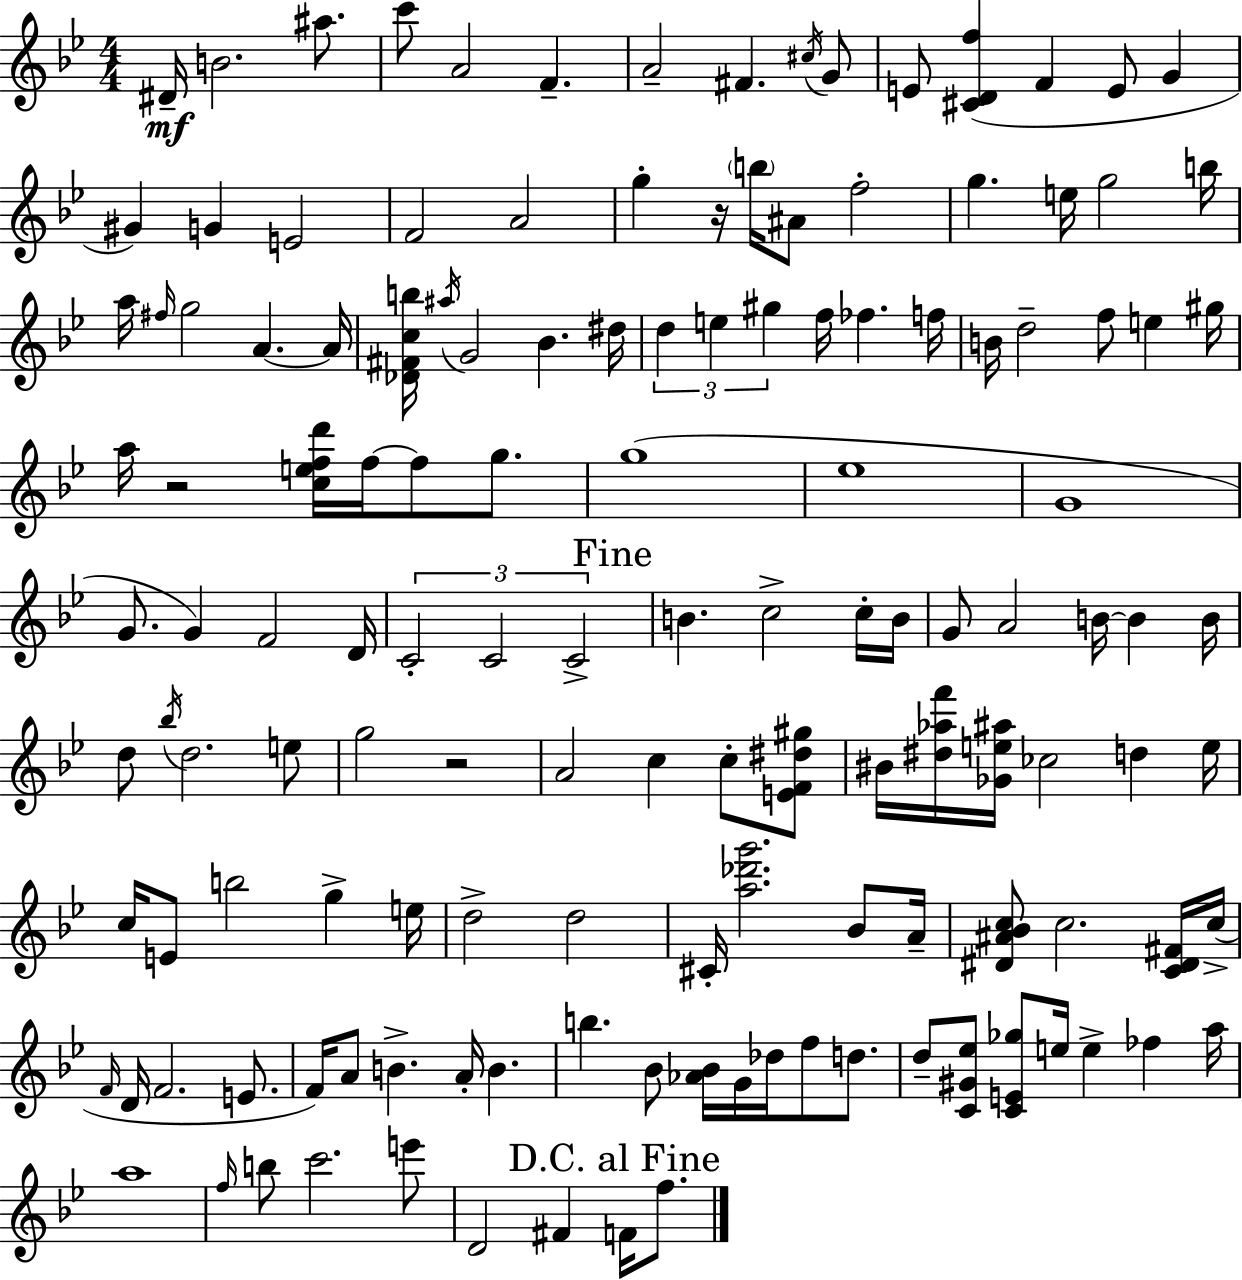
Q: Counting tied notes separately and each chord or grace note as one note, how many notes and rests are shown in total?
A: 138